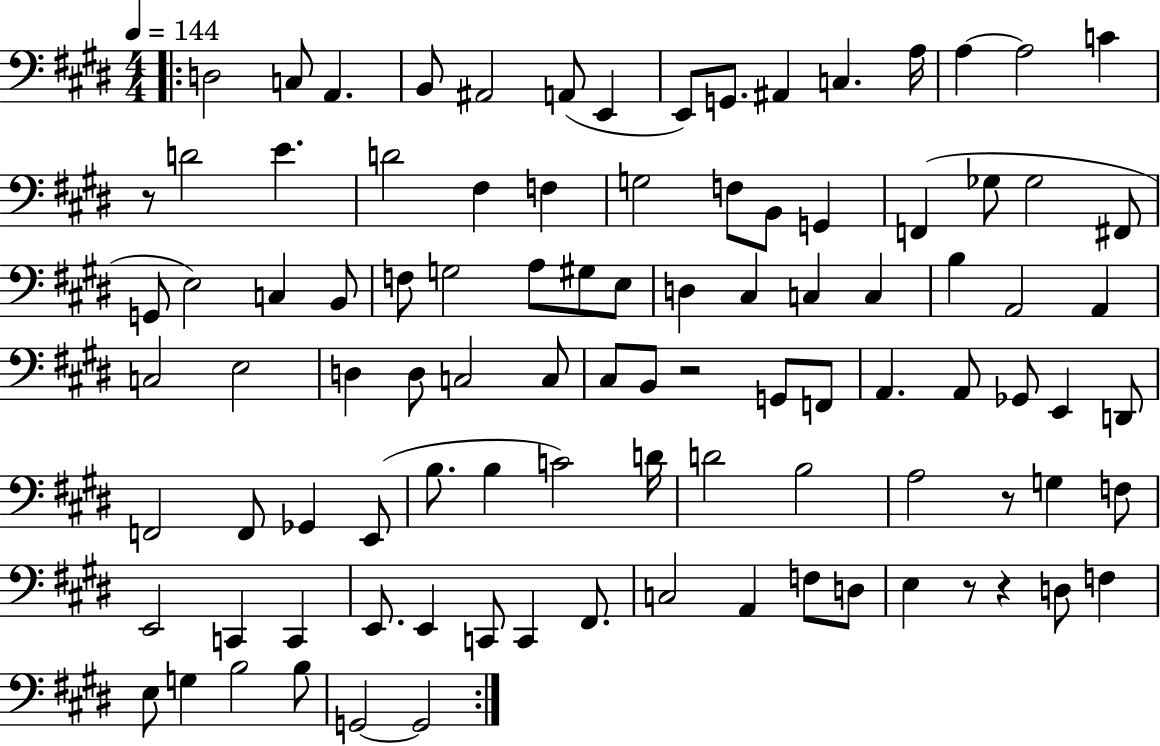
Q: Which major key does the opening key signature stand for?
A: E major